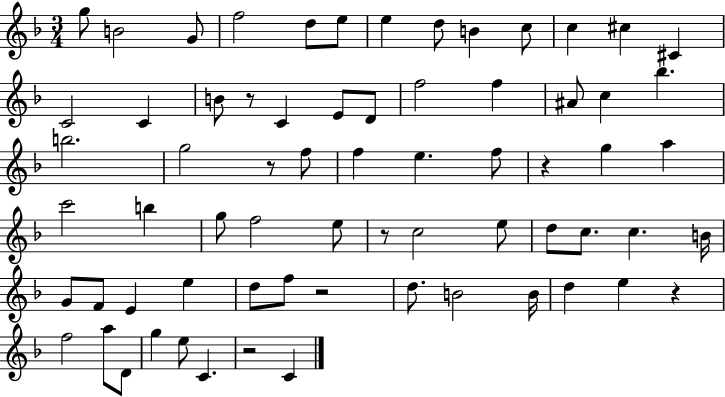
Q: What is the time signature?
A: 3/4